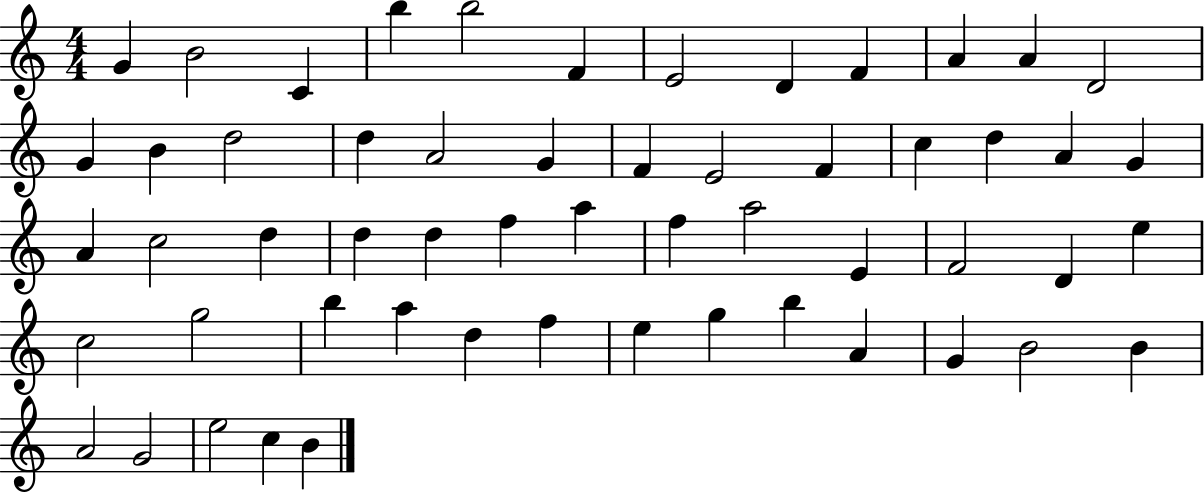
{
  \clef treble
  \numericTimeSignature
  \time 4/4
  \key c \major
  g'4 b'2 c'4 | b''4 b''2 f'4 | e'2 d'4 f'4 | a'4 a'4 d'2 | \break g'4 b'4 d''2 | d''4 a'2 g'4 | f'4 e'2 f'4 | c''4 d''4 a'4 g'4 | \break a'4 c''2 d''4 | d''4 d''4 f''4 a''4 | f''4 a''2 e'4 | f'2 d'4 e''4 | \break c''2 g''2 | b''4 a''4 d''4 f''4 | e''4 g''4 b''4 a'4 | g'4 b'2 b'4 | \break a'2 g'2 | e''2 c''4 b'4 | \bar "|."
}